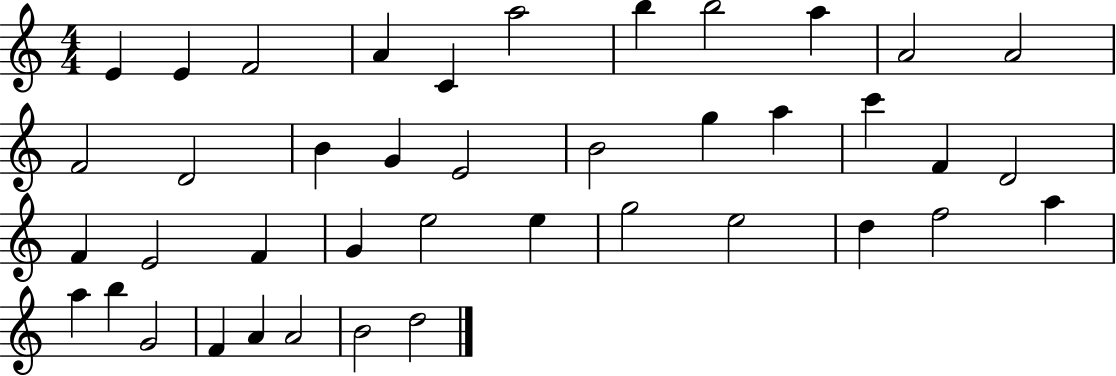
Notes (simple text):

E4/q E4/q F4/h A4/q C4/q A5/h B5/q B5/h A5/q A4/h A4/h F4/h D4/h B4/q G4/q E4/h B4/h G5/q A5/q C6/q F4/q D4/h F4/q E4/h F4/q G4/q E5/h E5/q G5/h E5/h D5/q F5/h A5/q A5/q B5/q G4/h F4/q A4/q A4/h B4/h D5/h